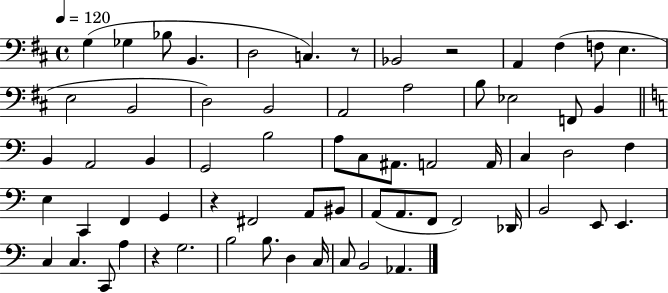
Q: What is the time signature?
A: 4/4